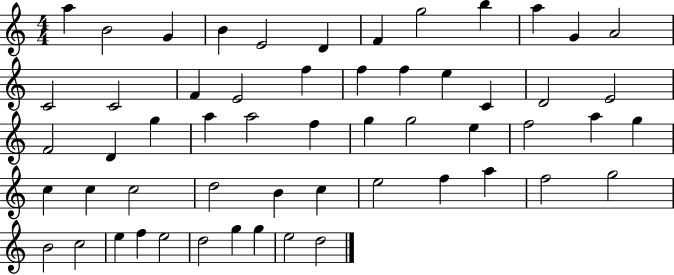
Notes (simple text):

A5/q B4/h G4/q B4/q E4/h D4/q F4/q G5/h B5/q A5/q G4/q A4/h C4/h C4/h F4/q E4/h F5/q F5/q F5/q E5/q C4/q D4/h E4/h F4/h D4/q G5/q A5/q A5/h F5/q G5/q G5/h E5/q F5/h A5/q G5/q C5/q C5/q C5/h D5/h B4/q C5/q E5/h F5/q A5/q F5/h G5/h B4/h C5/h E5/q F5/q E5/h D5/h G5/q G5/q E5/h D5/h